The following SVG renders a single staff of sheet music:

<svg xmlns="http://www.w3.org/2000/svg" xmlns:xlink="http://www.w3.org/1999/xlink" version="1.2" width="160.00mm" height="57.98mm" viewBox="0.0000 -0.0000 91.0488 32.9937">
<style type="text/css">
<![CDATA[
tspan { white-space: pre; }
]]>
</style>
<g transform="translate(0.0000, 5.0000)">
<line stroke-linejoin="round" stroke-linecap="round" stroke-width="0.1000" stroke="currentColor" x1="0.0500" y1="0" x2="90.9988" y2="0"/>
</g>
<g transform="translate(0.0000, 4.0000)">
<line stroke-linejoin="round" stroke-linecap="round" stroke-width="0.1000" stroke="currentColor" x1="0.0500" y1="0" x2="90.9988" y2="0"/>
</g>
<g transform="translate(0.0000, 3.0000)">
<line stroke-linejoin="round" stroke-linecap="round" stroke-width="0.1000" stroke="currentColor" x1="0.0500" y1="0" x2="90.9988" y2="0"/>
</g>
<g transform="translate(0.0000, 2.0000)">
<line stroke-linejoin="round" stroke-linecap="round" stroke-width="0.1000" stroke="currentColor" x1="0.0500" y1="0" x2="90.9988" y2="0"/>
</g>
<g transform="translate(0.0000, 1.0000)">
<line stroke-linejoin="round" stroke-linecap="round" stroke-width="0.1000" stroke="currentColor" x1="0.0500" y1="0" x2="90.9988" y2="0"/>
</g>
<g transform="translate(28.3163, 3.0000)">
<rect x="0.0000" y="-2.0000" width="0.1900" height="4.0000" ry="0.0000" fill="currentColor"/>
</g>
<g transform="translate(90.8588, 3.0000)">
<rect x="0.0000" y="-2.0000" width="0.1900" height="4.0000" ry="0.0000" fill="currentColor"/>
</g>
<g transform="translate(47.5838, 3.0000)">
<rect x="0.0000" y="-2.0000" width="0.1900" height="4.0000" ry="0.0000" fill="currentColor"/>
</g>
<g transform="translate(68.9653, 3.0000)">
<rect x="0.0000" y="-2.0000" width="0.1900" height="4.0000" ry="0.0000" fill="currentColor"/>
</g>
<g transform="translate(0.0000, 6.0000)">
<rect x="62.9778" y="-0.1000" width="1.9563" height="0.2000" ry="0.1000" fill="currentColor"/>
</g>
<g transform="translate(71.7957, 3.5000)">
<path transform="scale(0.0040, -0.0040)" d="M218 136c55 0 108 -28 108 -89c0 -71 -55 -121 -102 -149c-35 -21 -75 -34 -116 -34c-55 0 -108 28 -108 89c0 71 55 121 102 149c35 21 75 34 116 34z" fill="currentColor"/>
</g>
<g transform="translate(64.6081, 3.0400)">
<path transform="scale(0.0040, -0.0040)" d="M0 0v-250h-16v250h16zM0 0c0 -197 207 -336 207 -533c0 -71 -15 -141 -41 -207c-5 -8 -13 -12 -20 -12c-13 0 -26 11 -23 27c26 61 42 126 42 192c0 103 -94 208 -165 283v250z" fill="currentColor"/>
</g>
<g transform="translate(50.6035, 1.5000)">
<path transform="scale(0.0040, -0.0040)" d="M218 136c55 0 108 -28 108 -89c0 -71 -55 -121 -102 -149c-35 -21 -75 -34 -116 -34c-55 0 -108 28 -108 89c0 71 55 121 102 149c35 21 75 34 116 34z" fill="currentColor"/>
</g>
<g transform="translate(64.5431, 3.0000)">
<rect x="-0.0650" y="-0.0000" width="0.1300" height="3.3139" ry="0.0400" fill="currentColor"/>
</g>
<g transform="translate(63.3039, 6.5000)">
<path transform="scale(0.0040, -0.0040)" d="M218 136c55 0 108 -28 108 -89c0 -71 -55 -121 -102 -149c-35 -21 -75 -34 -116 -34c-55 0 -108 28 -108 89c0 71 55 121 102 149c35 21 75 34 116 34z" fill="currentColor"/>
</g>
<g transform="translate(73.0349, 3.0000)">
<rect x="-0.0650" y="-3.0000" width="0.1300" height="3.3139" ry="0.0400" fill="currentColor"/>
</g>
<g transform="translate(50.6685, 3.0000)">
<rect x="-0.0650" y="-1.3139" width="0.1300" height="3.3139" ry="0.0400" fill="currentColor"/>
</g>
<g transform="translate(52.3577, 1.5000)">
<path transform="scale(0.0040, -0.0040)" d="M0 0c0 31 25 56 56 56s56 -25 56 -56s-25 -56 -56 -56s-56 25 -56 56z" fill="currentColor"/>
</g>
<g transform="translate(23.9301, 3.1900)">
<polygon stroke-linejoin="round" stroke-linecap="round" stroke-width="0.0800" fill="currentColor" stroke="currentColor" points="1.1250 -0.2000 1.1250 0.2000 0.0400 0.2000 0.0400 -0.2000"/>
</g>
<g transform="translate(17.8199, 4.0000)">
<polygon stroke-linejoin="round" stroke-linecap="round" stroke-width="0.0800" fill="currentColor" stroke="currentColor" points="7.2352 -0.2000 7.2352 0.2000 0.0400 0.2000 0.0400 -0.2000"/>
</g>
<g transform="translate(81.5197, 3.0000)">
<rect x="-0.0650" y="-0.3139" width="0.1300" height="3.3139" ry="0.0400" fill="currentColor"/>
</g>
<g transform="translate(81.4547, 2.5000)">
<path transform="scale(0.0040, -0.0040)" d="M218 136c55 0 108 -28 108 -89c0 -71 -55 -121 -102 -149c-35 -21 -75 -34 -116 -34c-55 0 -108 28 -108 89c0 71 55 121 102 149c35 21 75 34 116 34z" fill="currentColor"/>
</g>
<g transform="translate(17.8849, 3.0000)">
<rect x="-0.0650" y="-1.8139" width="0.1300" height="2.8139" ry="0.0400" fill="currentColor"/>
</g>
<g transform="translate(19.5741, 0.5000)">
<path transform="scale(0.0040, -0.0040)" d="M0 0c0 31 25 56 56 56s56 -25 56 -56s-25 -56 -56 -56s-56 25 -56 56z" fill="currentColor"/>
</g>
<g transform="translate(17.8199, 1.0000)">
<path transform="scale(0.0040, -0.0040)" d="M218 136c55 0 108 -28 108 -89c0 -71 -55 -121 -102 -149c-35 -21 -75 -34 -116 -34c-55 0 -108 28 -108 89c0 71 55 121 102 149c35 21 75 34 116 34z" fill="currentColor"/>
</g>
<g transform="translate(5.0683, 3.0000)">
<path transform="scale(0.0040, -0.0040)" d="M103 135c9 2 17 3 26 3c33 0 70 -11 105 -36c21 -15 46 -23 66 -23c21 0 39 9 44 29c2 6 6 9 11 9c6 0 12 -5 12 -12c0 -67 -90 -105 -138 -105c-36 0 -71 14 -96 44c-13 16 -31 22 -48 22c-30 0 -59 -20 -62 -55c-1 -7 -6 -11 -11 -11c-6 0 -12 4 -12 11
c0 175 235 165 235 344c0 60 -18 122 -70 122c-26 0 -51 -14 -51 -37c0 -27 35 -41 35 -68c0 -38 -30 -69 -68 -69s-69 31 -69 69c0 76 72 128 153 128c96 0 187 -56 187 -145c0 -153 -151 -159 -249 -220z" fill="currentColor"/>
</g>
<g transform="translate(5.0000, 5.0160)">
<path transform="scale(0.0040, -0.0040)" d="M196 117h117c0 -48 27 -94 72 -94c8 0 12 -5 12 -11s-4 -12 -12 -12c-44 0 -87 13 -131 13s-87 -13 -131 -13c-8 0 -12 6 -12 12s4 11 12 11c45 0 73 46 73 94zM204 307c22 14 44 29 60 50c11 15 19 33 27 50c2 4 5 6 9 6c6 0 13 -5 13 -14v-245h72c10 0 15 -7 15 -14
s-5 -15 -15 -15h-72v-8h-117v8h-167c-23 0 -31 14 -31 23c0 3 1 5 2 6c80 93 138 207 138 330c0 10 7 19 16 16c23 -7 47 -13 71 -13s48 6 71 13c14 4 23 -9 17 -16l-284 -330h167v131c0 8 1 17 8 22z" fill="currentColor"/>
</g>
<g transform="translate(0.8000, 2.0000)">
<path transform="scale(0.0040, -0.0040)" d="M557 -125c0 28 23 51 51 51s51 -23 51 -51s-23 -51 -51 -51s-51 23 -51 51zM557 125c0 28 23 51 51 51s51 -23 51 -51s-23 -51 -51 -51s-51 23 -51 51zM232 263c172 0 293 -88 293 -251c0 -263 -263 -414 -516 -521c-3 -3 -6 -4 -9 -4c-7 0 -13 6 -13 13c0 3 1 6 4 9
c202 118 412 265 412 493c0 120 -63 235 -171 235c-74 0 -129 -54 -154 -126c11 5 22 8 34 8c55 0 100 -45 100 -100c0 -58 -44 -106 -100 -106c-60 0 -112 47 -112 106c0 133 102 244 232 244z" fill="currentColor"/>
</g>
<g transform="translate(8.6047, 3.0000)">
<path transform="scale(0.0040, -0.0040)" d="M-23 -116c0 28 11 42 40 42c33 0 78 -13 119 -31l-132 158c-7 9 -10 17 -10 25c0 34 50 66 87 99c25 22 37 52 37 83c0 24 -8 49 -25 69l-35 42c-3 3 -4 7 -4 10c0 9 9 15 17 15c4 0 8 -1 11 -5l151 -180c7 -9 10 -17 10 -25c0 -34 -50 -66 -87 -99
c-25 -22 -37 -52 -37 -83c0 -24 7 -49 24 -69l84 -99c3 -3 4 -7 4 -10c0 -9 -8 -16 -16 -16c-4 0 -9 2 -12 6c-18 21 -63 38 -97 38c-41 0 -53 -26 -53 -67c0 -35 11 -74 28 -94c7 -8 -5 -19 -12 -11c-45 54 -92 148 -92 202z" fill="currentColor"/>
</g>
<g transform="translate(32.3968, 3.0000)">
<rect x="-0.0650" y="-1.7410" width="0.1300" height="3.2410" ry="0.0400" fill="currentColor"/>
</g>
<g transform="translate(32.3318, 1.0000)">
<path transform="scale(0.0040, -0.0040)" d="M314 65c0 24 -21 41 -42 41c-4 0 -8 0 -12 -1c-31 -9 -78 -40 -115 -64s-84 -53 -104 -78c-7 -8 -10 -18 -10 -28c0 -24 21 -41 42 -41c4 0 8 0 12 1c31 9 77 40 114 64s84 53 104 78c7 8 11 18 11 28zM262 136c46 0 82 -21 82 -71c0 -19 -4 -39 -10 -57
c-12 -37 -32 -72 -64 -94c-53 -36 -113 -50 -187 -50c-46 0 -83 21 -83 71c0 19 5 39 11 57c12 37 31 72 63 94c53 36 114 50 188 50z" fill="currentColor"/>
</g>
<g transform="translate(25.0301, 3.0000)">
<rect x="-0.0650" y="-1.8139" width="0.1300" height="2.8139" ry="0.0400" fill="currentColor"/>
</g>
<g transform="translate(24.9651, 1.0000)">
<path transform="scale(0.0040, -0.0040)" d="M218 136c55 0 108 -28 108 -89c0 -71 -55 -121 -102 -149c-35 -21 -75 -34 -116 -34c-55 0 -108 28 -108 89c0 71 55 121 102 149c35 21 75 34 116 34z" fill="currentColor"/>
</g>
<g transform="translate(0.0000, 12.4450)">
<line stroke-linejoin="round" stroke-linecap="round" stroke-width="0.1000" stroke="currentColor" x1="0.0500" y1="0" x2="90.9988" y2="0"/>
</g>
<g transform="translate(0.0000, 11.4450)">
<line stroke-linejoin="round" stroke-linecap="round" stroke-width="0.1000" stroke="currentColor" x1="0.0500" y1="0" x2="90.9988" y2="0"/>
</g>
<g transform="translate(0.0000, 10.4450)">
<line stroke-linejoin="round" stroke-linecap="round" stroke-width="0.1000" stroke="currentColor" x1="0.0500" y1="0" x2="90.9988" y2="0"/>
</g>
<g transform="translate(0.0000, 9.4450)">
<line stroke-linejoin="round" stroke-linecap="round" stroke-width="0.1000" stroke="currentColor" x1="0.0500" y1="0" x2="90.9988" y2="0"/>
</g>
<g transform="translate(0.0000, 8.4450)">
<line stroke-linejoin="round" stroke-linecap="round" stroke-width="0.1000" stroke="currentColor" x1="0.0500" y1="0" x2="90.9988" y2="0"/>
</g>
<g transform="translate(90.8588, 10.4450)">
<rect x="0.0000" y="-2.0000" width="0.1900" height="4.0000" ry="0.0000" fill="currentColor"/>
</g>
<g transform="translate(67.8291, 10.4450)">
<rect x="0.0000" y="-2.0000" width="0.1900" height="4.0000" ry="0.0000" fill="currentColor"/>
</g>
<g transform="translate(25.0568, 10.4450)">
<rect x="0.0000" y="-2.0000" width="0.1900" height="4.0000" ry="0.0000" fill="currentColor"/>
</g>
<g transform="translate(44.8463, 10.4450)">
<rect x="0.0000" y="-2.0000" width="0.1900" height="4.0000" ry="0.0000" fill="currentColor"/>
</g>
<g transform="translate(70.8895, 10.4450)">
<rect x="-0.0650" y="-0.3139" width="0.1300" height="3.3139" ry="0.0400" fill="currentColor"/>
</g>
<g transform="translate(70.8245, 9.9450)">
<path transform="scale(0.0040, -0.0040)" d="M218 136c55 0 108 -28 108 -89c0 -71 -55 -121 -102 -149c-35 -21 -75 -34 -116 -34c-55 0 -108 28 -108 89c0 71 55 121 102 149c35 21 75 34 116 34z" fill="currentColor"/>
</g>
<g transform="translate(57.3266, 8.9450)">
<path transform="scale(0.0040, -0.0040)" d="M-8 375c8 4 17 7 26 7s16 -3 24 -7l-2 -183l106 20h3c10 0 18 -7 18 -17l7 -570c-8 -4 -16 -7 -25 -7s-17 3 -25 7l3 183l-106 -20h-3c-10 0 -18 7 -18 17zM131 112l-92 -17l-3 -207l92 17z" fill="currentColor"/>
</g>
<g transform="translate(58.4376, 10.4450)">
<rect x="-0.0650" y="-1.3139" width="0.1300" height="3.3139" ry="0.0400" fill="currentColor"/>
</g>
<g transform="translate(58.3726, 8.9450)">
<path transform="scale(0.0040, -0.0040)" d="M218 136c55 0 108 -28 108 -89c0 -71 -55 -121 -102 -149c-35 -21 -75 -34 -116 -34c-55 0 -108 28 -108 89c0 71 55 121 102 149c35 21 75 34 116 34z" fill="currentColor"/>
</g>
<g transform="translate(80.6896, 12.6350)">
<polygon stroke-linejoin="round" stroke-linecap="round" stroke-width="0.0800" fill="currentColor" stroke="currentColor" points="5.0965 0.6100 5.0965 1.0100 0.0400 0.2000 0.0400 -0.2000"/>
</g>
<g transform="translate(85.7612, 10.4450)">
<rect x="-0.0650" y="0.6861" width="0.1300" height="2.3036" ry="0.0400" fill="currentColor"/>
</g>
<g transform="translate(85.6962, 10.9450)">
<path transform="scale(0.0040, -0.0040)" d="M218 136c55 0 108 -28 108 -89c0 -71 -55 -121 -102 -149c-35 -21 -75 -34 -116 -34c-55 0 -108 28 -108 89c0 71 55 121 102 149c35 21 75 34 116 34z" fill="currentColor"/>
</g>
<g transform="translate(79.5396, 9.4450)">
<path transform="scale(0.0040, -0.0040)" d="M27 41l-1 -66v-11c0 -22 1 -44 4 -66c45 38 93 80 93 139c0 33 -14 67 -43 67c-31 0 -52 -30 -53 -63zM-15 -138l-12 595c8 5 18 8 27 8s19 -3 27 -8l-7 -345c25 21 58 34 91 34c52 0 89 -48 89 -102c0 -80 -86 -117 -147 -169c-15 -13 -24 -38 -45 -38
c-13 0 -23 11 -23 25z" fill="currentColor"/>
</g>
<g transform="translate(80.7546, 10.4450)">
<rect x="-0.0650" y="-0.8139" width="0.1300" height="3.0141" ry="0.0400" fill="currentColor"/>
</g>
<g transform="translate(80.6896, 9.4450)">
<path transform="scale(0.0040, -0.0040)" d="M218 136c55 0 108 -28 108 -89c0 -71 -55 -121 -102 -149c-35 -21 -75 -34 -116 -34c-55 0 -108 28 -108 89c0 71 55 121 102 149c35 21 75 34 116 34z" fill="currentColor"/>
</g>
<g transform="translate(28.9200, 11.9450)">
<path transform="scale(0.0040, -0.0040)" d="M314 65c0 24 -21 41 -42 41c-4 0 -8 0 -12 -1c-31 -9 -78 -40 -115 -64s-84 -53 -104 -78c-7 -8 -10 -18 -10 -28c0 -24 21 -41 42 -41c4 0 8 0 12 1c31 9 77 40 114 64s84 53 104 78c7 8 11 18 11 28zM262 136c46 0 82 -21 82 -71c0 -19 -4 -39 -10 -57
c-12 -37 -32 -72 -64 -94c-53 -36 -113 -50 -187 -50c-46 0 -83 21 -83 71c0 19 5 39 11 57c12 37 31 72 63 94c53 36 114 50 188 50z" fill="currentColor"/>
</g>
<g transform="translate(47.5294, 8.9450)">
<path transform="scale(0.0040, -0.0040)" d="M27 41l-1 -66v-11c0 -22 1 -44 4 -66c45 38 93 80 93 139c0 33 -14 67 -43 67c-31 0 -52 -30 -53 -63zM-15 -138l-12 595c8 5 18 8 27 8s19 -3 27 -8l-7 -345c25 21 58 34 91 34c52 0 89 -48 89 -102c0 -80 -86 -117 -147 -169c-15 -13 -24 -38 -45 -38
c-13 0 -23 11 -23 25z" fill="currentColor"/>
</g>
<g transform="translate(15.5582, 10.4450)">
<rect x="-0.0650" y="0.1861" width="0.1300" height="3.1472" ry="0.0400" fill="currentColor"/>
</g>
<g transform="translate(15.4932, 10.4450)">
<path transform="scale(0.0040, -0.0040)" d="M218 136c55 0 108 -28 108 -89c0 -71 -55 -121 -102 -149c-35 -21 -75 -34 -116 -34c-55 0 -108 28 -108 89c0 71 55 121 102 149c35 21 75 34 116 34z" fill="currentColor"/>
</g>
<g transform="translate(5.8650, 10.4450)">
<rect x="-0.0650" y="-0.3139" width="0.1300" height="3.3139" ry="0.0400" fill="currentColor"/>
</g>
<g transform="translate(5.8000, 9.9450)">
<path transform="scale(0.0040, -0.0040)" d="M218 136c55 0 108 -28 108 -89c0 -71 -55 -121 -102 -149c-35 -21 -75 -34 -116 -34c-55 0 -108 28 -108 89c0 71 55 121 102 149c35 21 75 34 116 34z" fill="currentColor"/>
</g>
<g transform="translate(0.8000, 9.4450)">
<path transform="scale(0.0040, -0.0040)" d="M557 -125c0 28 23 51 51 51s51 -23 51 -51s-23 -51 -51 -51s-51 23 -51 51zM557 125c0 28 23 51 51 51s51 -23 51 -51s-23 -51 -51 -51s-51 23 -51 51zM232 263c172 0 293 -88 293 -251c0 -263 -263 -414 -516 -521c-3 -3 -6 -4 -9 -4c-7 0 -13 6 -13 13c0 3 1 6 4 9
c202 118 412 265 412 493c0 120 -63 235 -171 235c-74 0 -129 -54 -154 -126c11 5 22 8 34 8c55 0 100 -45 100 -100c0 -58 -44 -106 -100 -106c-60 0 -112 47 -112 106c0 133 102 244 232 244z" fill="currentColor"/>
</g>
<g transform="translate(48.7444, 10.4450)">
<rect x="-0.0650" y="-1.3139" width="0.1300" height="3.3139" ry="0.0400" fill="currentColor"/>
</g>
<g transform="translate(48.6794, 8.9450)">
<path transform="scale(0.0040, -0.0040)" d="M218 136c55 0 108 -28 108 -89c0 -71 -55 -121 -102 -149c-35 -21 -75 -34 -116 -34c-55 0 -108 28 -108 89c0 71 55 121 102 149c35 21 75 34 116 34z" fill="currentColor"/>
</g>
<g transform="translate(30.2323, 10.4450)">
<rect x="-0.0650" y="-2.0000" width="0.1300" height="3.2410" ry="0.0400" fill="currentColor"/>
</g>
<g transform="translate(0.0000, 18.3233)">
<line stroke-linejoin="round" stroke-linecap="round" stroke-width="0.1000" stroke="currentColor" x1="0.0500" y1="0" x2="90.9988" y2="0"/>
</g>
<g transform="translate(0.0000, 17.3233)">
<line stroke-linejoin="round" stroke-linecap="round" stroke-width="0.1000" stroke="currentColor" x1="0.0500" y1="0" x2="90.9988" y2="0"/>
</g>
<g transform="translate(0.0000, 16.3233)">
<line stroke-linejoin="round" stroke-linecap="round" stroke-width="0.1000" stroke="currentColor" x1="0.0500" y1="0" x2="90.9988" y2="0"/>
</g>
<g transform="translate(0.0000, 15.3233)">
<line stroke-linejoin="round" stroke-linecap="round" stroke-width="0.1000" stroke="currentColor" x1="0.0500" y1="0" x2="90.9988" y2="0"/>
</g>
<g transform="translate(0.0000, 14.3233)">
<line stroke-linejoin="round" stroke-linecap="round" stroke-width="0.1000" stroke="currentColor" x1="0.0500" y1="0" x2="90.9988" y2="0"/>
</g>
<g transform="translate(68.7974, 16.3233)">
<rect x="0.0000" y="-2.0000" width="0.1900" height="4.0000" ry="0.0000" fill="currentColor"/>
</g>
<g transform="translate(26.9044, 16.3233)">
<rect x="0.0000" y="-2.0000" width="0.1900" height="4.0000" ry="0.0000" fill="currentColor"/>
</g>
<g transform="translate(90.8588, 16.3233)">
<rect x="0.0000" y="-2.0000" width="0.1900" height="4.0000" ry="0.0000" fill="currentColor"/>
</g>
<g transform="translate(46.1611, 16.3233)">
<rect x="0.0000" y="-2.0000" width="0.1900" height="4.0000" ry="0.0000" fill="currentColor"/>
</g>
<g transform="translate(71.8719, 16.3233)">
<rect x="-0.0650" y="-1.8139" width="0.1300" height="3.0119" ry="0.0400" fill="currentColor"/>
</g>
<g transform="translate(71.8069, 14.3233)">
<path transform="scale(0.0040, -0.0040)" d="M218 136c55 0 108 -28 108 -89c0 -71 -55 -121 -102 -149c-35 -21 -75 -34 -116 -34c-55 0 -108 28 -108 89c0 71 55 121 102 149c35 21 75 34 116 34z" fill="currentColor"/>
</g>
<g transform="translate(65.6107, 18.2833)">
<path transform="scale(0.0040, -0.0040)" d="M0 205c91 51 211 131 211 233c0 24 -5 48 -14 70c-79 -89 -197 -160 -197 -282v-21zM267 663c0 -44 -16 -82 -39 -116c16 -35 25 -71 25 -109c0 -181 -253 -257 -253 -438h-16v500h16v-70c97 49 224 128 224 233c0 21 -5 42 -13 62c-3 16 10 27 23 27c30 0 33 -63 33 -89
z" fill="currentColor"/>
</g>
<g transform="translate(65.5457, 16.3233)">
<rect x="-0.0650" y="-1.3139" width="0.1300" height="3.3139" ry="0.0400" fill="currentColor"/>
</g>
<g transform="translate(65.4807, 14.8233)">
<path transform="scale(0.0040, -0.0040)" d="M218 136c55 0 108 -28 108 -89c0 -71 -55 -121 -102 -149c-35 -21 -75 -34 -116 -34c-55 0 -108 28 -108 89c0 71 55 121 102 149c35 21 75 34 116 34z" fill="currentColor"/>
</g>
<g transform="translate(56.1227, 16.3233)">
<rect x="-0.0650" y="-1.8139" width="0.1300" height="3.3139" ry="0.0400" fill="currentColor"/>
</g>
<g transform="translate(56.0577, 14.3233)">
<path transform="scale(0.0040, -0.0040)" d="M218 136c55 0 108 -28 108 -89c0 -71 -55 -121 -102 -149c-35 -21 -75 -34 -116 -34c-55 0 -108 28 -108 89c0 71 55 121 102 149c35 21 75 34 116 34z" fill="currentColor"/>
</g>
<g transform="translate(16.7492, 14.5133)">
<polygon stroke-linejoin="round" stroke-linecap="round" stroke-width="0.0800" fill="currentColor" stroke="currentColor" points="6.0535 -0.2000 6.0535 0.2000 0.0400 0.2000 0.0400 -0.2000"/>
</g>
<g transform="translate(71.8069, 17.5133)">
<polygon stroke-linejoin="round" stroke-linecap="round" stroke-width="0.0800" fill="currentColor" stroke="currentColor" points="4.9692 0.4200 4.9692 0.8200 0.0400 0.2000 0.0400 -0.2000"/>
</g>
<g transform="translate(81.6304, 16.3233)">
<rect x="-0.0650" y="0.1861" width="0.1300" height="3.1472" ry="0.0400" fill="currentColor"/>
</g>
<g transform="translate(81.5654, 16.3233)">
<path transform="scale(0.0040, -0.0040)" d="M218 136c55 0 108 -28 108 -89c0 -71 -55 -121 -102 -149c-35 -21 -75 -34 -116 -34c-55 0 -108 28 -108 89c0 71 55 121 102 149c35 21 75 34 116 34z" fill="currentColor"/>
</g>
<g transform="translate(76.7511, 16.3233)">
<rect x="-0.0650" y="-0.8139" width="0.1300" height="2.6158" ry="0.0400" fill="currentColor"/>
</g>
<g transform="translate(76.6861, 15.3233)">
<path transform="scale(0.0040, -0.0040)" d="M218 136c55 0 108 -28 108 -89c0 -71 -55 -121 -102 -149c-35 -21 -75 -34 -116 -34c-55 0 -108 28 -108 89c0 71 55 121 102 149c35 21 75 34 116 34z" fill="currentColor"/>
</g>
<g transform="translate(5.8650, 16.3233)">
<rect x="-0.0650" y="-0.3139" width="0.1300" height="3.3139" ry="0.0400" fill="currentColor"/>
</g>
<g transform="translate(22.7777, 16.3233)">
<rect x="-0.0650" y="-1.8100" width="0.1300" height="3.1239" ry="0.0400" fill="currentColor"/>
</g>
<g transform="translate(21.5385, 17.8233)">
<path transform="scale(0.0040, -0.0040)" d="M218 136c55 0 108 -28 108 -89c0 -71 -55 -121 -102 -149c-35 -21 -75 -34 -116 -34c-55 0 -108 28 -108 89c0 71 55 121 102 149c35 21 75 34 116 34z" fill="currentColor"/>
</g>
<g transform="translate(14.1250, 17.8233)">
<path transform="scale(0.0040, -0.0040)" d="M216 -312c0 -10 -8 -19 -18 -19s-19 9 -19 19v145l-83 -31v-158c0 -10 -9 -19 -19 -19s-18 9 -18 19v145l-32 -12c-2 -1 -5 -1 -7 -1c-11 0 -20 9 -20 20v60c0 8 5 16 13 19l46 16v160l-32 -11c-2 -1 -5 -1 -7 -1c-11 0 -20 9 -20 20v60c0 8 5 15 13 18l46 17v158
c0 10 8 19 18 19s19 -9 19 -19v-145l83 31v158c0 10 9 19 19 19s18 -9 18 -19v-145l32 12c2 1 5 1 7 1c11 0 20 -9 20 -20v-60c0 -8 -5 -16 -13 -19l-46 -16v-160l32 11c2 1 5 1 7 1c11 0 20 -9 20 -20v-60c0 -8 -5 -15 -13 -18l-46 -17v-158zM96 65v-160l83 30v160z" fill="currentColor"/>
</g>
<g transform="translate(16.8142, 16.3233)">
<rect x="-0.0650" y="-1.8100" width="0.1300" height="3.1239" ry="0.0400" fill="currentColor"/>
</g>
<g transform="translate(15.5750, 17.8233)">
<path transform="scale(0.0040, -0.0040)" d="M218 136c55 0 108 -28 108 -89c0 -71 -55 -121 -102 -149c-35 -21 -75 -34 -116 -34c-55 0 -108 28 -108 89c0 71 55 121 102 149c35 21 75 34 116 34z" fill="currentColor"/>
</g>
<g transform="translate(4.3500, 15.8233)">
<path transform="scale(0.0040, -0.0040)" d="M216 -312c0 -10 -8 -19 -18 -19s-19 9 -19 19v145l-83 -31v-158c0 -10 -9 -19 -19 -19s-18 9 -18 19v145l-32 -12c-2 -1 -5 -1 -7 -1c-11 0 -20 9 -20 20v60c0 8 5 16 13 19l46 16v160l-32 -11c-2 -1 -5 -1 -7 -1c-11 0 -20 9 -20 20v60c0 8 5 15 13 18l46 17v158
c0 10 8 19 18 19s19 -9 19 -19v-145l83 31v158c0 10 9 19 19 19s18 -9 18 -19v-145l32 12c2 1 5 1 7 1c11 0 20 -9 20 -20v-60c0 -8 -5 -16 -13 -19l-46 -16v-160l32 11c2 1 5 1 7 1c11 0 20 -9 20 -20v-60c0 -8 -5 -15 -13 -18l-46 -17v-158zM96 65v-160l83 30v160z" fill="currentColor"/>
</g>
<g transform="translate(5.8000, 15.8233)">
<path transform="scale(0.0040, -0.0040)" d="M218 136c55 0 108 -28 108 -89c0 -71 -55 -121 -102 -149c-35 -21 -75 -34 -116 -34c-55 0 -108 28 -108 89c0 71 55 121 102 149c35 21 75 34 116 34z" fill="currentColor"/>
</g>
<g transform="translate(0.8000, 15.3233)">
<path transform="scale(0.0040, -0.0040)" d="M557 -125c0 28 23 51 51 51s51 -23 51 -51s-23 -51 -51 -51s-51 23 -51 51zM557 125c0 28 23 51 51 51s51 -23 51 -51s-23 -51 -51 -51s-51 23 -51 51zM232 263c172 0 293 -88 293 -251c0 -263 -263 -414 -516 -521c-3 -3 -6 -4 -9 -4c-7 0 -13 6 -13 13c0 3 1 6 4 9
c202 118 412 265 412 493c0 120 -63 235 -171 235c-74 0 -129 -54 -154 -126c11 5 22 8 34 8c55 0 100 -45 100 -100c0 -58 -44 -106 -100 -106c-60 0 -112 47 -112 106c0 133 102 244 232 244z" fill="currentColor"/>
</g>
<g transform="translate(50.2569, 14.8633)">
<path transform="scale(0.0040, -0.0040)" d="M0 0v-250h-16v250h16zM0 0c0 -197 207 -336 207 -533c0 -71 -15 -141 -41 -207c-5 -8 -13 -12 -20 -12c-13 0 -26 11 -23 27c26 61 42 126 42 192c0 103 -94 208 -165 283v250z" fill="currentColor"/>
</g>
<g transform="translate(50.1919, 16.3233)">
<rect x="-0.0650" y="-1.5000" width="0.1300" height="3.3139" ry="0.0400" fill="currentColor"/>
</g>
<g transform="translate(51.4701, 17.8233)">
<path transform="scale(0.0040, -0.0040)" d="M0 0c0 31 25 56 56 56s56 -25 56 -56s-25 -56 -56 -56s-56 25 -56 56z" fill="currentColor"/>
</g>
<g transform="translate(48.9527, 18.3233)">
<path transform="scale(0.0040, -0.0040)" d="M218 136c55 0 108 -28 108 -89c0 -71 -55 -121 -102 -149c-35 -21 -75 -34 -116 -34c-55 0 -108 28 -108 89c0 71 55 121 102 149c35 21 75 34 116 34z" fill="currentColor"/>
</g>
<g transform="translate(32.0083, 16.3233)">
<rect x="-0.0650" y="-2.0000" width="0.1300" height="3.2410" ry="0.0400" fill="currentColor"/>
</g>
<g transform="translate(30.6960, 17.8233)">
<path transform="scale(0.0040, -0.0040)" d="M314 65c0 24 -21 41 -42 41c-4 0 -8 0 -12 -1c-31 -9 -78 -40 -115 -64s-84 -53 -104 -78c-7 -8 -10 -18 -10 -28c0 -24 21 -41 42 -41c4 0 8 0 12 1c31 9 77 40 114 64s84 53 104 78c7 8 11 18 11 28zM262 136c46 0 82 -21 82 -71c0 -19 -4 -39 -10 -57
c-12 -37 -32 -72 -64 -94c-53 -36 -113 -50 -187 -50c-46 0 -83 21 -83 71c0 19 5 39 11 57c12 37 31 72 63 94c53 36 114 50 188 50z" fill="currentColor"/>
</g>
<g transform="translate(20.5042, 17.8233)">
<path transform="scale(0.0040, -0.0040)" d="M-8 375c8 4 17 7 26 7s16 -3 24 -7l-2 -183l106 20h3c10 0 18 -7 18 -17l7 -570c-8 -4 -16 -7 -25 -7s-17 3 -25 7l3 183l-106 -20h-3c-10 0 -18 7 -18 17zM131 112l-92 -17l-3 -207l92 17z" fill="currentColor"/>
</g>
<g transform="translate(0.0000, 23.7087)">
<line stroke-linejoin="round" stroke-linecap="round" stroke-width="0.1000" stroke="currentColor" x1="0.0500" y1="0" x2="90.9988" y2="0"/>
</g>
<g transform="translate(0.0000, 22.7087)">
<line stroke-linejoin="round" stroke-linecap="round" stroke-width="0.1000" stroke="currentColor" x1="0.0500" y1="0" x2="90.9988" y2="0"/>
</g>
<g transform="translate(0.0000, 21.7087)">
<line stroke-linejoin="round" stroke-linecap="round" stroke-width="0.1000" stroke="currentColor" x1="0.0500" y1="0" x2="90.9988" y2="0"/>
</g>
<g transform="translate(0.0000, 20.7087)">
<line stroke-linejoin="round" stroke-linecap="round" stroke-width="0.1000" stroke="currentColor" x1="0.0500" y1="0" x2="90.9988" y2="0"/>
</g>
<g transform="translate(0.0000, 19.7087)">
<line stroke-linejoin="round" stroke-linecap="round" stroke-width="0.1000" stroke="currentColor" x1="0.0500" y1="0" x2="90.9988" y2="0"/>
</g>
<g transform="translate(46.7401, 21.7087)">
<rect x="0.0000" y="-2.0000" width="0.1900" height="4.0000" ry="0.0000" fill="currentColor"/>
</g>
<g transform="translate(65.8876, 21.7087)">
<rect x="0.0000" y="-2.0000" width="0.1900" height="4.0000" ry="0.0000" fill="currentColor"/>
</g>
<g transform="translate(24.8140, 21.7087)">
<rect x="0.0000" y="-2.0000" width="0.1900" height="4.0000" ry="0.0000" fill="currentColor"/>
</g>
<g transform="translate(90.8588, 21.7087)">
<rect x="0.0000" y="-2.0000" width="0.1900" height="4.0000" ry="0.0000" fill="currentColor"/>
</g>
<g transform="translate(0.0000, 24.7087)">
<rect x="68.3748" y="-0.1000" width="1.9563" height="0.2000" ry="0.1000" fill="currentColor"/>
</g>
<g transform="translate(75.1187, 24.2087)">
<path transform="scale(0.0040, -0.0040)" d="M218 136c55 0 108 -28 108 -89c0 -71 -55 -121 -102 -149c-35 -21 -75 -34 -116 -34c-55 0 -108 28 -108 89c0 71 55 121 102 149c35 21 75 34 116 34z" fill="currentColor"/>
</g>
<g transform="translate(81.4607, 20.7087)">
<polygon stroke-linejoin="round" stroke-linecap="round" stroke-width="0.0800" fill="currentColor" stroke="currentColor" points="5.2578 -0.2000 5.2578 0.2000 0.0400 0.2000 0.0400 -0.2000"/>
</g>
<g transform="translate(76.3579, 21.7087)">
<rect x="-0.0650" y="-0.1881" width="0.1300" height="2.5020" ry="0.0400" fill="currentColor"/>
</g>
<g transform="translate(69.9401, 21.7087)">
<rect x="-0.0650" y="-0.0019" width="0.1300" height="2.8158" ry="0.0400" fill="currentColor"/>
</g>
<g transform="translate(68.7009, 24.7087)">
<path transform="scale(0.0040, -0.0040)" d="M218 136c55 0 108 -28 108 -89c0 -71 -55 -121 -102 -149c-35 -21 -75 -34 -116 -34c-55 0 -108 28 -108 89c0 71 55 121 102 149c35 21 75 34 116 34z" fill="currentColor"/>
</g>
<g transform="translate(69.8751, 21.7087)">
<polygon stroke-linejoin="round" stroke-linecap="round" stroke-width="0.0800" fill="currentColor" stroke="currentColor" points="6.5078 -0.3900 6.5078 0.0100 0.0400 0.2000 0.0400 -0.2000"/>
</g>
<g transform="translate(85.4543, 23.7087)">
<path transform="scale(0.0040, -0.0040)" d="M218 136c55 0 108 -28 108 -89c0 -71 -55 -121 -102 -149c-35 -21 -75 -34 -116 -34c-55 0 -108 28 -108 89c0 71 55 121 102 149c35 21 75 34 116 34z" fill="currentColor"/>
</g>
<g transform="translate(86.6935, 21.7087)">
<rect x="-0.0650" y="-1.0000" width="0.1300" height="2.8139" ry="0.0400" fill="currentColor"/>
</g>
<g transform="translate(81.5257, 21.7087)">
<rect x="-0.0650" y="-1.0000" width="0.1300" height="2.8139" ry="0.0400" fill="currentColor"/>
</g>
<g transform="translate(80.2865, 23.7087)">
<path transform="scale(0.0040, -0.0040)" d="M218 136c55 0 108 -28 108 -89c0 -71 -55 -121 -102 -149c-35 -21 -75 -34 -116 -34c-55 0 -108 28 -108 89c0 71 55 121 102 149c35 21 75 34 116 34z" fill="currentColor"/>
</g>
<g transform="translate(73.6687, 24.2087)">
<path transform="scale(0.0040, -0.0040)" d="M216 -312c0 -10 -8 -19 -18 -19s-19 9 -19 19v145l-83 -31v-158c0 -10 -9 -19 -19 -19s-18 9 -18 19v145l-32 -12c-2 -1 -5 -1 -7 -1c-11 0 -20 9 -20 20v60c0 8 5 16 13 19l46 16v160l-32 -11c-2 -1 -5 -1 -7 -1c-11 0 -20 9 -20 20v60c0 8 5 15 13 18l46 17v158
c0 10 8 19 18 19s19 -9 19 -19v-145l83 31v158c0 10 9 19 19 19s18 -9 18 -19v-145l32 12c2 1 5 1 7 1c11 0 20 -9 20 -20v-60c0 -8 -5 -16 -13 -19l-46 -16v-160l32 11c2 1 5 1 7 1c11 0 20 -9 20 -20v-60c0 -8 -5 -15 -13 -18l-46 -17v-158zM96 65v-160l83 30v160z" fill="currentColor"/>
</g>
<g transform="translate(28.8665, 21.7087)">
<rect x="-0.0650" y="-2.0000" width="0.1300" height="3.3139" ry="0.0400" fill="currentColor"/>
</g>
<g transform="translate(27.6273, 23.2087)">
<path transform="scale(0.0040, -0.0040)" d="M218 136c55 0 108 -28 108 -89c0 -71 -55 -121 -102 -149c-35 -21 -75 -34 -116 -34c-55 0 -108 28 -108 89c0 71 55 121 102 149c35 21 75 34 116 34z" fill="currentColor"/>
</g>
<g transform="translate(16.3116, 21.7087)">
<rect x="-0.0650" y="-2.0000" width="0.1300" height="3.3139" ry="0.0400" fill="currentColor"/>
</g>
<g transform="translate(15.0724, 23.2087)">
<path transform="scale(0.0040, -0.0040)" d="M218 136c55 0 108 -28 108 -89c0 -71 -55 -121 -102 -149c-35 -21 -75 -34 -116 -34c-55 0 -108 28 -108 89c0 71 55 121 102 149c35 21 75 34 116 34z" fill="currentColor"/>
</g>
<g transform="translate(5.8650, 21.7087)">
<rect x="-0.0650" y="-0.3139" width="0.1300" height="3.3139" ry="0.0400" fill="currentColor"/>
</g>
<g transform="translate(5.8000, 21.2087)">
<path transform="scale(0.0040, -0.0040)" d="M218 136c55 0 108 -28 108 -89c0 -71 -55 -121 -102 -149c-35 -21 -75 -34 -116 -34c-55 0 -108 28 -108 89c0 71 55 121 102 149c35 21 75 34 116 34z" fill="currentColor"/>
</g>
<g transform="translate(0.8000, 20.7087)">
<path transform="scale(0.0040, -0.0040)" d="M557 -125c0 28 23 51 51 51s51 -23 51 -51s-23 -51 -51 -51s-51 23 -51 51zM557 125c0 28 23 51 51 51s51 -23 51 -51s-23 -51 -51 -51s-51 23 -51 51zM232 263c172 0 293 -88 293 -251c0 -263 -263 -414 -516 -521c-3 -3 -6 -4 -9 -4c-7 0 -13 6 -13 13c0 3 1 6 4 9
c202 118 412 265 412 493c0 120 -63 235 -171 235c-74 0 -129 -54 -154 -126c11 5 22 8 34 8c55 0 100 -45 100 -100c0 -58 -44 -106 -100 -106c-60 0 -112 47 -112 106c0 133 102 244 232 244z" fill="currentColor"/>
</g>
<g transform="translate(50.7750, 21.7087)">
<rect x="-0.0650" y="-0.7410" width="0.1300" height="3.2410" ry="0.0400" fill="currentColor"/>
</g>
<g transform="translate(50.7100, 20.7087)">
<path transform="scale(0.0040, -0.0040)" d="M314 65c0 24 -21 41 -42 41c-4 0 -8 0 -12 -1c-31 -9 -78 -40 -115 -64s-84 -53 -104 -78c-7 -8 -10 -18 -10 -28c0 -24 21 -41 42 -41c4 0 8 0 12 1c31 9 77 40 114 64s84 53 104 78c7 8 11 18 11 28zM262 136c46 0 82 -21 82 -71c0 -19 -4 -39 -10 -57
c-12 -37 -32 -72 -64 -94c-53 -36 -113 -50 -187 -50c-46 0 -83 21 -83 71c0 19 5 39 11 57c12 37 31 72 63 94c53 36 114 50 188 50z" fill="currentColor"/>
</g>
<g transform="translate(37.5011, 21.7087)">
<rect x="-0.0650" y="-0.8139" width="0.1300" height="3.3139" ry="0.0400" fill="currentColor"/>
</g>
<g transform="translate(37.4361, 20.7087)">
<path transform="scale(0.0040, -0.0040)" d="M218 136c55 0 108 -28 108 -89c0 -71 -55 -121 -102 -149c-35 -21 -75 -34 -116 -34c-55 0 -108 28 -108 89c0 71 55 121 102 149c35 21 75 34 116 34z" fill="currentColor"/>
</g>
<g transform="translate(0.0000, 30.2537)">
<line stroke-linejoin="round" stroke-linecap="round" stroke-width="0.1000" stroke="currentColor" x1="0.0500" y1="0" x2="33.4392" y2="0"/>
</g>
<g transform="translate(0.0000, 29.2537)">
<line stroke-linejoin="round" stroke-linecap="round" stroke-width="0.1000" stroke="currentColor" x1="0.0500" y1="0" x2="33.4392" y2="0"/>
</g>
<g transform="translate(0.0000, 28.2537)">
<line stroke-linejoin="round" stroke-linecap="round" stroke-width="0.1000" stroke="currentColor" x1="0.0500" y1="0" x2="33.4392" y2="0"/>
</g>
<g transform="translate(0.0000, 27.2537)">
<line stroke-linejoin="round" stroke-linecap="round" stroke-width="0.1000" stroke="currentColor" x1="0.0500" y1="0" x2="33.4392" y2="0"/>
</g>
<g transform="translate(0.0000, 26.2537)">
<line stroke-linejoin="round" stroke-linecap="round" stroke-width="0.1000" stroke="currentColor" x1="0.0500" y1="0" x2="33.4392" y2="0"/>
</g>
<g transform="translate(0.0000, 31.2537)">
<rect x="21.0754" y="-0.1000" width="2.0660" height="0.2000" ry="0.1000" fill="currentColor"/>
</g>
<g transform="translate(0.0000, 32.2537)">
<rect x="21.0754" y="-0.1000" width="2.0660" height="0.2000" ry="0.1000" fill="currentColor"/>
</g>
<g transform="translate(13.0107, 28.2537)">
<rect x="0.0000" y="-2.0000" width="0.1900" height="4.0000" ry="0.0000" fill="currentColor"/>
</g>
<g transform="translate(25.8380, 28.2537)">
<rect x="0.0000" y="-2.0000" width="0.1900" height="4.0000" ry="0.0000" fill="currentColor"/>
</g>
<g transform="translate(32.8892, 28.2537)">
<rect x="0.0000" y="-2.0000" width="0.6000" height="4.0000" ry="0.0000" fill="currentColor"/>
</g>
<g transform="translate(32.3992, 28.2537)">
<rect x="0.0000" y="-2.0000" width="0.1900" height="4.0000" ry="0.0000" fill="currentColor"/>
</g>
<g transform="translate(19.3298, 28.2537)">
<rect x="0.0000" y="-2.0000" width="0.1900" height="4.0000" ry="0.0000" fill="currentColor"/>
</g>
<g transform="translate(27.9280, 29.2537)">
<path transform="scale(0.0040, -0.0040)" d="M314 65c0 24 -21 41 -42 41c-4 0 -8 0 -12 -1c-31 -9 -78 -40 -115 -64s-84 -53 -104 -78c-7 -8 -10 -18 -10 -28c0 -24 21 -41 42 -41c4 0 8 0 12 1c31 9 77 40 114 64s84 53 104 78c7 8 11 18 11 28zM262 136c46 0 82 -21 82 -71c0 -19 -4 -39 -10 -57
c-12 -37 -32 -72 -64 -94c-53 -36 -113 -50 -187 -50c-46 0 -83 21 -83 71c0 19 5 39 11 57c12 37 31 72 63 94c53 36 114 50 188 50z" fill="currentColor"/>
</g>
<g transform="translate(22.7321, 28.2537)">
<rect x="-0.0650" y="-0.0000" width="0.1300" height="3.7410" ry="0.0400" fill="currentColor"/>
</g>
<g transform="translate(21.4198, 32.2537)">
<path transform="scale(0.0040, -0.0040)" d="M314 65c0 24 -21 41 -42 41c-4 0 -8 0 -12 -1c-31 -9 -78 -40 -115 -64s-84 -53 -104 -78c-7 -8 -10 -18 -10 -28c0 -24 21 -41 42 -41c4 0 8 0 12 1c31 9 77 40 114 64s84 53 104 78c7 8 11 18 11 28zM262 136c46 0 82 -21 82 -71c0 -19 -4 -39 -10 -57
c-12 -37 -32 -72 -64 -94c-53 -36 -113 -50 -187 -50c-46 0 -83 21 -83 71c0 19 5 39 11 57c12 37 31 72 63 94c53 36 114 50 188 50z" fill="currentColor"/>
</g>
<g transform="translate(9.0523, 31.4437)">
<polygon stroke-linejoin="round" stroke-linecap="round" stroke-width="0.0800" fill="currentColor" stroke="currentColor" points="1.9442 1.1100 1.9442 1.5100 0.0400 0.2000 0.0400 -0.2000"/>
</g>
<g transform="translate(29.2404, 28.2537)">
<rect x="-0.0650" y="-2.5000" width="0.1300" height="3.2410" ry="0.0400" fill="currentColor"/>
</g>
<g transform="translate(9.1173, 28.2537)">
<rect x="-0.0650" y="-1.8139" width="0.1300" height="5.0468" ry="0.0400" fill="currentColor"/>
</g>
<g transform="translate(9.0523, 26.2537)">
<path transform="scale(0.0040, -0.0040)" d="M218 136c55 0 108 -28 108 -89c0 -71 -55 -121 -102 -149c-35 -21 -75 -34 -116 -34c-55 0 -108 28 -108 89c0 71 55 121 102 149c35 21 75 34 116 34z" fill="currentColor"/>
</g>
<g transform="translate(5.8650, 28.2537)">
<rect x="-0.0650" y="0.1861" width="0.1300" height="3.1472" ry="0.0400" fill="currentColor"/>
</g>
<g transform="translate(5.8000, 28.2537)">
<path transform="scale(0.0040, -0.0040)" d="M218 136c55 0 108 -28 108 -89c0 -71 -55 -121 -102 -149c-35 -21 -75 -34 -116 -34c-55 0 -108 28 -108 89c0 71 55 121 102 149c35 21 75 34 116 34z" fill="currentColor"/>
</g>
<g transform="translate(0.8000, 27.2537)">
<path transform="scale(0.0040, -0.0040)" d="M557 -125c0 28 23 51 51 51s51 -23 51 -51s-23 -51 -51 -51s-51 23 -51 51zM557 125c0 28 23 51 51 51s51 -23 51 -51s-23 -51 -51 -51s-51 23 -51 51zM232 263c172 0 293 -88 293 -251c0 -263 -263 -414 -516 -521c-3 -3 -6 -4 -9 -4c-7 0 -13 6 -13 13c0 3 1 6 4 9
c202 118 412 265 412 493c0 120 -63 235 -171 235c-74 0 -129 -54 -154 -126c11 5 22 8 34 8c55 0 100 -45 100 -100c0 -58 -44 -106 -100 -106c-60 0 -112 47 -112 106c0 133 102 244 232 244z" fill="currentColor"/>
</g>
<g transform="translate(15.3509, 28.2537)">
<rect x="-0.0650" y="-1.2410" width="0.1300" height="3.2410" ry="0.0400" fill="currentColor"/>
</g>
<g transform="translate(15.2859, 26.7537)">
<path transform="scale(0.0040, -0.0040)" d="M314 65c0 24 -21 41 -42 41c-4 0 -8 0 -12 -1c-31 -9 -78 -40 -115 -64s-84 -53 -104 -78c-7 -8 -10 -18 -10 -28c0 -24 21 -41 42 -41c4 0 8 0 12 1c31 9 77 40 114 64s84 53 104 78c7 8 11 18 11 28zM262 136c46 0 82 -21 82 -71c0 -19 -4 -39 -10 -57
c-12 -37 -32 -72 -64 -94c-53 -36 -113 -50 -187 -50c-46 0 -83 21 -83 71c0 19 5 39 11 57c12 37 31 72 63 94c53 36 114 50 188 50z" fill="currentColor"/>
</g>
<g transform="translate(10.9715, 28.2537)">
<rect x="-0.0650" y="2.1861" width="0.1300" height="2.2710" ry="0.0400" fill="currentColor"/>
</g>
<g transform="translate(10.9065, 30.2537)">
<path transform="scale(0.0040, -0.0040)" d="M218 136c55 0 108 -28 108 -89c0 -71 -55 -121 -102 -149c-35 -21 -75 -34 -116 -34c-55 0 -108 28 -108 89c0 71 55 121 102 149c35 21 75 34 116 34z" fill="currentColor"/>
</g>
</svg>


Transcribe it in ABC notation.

X:1
T:
M:2/4
L:1/8
K:C clef=bass
z2 A,3/2 A,/2 | A,4 | G,3 D,, | C,2 E,2 |
E,2 D,2 | A,,4 | _G,2 =G,2 | E,2 _F, C, |
^E,2 ^A,, =A,, | A,,4 | G,,3/2 A,2 G,/2 | A, F, D,2 |
E,2 A,,2 | A,,2 F,2 | F,4 | E,, ^F,, G,, G,, |
D,2 A, G,, | G,4 | C,,4 | B,,4 |]